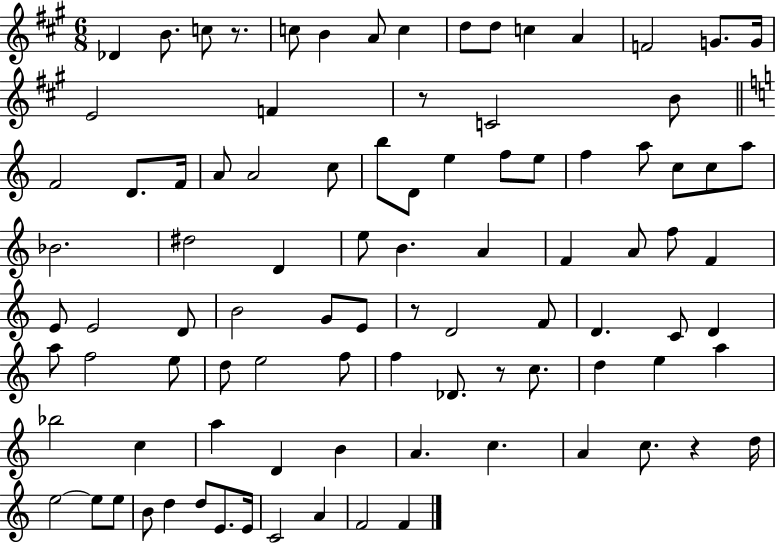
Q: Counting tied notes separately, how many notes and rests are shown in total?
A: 94